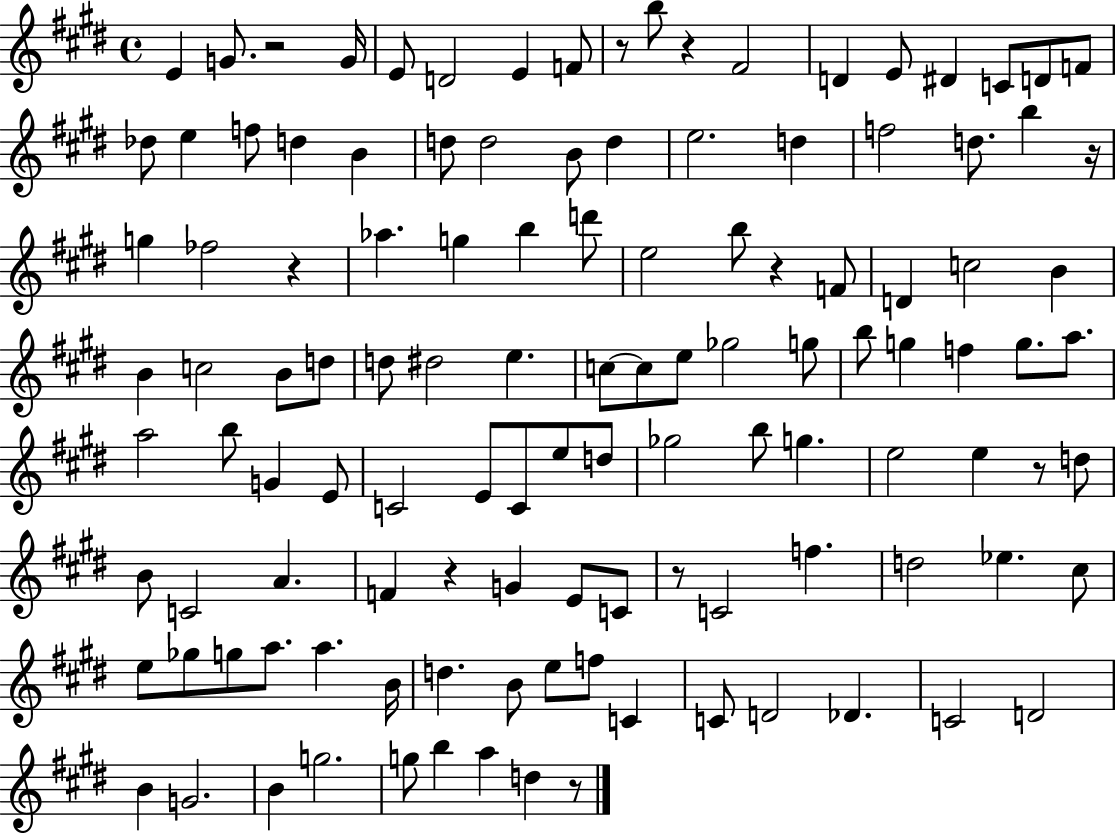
E4/q G4/e. R/h G4/s E4/e D4/h E4/q F4/e R/e B5/e R/q F#4/h D4/q E4/e D#4/q C4/e D4/e F4/e Db5/e E5/q F5/e D5/q B4/q D5/e D5/h B4/e D5/q E5/h. D5/q F5/h D5/e. B5/q R/s G5/q Fb5/h R/q Ab5/q. G5/q B5/q D6/e E5/h B5/e R/q F4/e D4/q C5/h B4/q B4/q C5/h B4/e D5/e D5/e D#5/h E5/q. C5/e C5/e E5/e Gb5/h G5/e B5/e G5/q F5/q G5/e. A5/e. A5/h B5/e G4/q E4/e C4/h E4/e C4/e E5/e D5/e Gb5/h B5/e G5/q. E5/h E5/q R/e D5/e B4/e C4/h A4/q. F4/q R/q G4/q E4/e C4/e R/e C4/h F5/q. D5/h Eb5/q. C#5/e E5/e Gb5/e G5/e A5/e. A5/q. B4/s D5/q. B4/e E5/e F5/e C4/q C4/e D4/h Db4/q. C4/h D4/h B4/q G4/h. B4/q G5/h. G5/e B5/q A5/q D5/q R/e